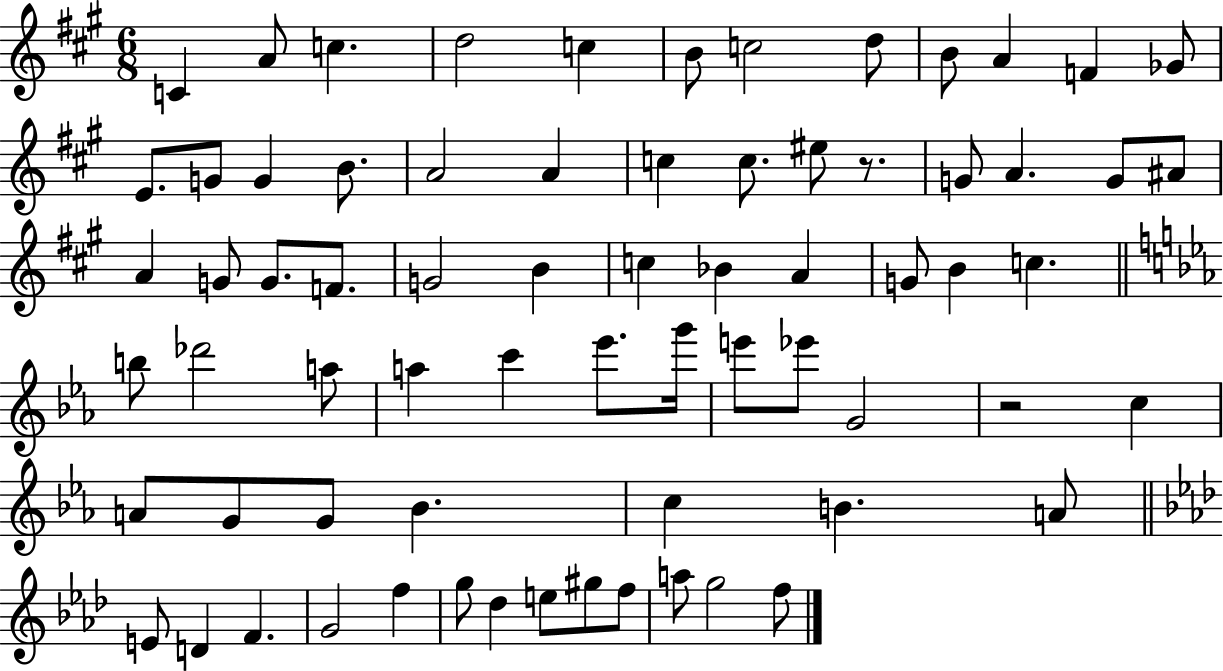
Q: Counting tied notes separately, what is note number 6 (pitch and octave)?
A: B4